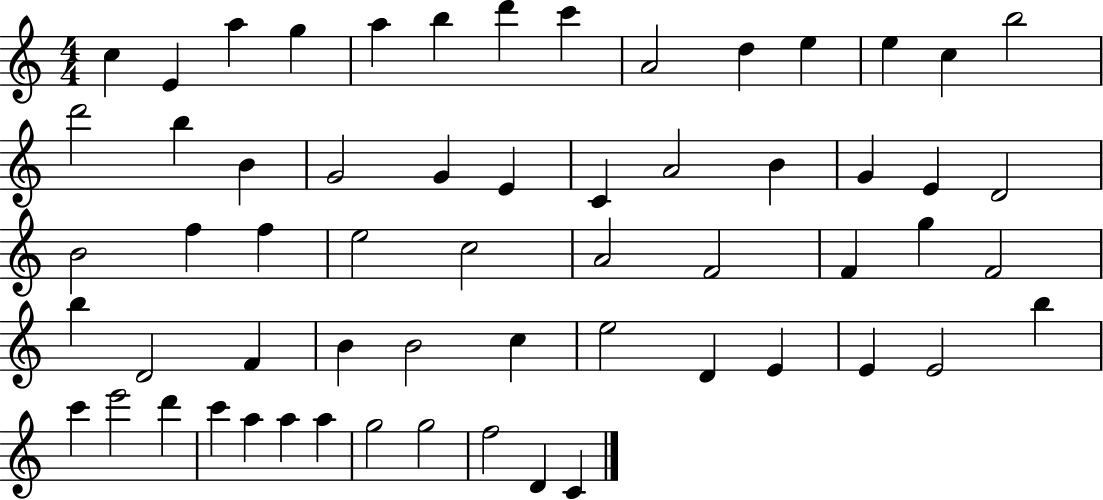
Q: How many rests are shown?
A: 0